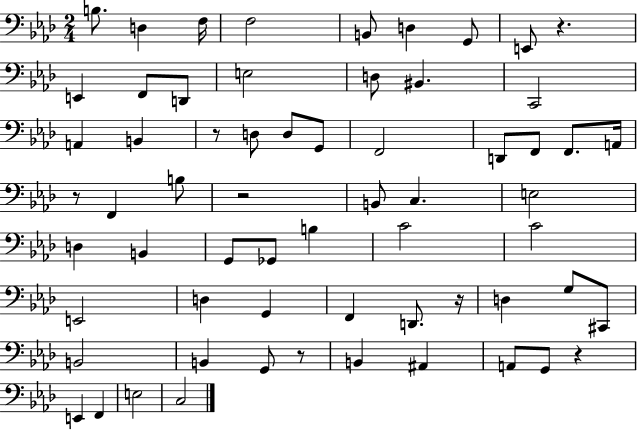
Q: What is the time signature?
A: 2/4